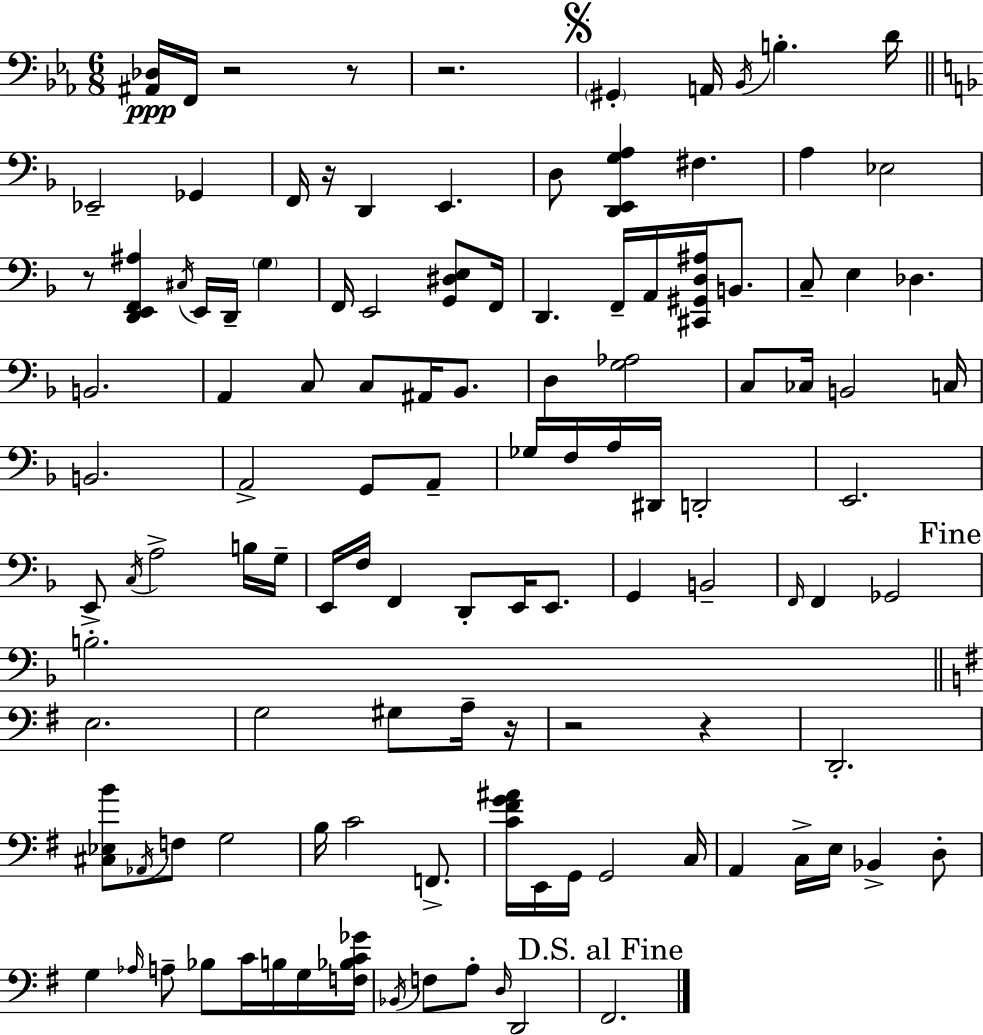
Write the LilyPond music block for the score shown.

{
  \clef bass
  \numericTimeSignature
  \time 6/8
  \key ees \major
  <ais, des>16\ppp f,16 r2 r8 | r2. | \mark \markup { \musicglyph "scripts.segno" } \parenthesize gis,4-. a,16 \acciaccatura { bes,16 } b4.-. d'16 | \bar "||" \break \key f \major ees,2-- ges,4 | f,16 r16 d,4 e,4. | d8 <d, e, g a>4 fis4. | a4 ees2 | \break r8 <d, e, f, ais>4 \acciaccatura { cis16 } e,16 d,16-- \parenthesize g4 | f,16 e,2 <g, dis e>8 f,16 | d,4. f,16-- a,16 <cis, gis, d ais>16 b,8. | c8-- e4 des4. | \break b,2. | a,4 c8 c8 ais,16 bes,8. | d4 <g aes>2 | c8 ces16 b,2 c16 | \break b,2. | a,2-> g,8 a,8-- | ges16 f16 a16 dis,16 d,2-. | e,2. | \break e,8-> \acciaccatura { c16 } a2-> b16 g16-- | e,16 f16 f,4 d,8-. e,16 e,8. | g,4 b,2-- | \grace { f,16 } f,4 ges,2 | \break \once \override Score.RehearsalMark.break-visibility = #begin-of-line-invisible \once \override Score.RehearsalMark.self-alignment-X = #RIGHT \mark "Fine" b2.-. | \bar "||" \break \key g \major e2. | g2 gis8 a16-- r16 | r2 r4 | d,2.-. | \break <cis ees b'>8 \acciaccatura { aes,16 } f8 g2 | b16 c'2 f,8.-> | <c' fis' g' ais'>16 e,16 g,16 g,2 c16 | a,4 c16-> e16 bes,4-> d8-. | \break g4 \grace { aes16 } a8-- bes8 c'16 b16 g16 <f bes c' ges'>16 | \acciaccatura { bes,16 } f8 a8-. \grace { d16 } d,2 | fis,2. | \once \override Score.RehearsalMark.break-visibility = #begin-of-line-invisible \once \override Score.RehearsalMark.self-alignment-X = #RIGHT \mark "D.S. al Fine" \bar "|."
}